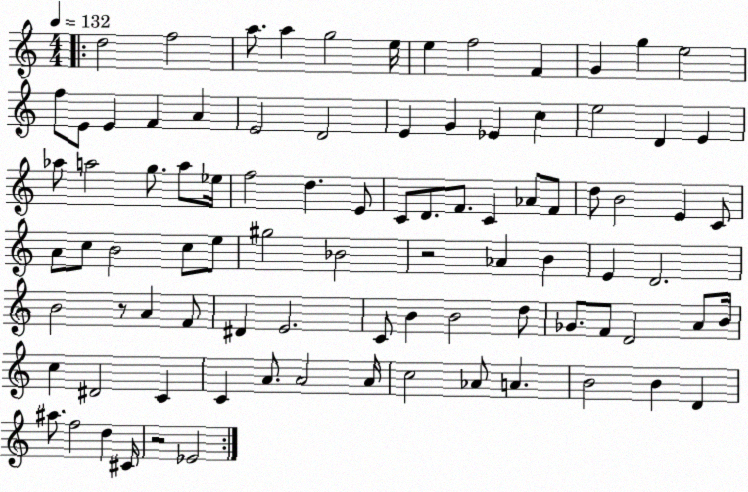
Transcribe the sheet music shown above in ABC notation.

X:1
T:
M:4/4
L:1/8
Q:1/4=132
K:C
|: d4 f4 | a3/2 a2 g4 e/2 | e2 f4 F2 | G2 g2 e4 |
f E E2 F2 A2 | E4 D4 | E2 G2 _E2 c2 | e4 D2 E2 |
_a =a4 g3/2 =a _e/2 | f4 d3 E | C D3/2 F3/2 C2 _A F | d B4 E2 C |
A c B4 c e | ^g4 _B4 | z4 _A2 B2 | E2 D6 |
B4 z A2 F | ^D2 E6 | C B2 B4 d | _G3/2 F D4 A B/2 |
c2 ^D4 C2 | C2 A3/2 A4 A/2 | c4 _A =A3 | B4 B2 D2 |
^a3/2 f4 d2 ^C/2 | z4 _E4 :|